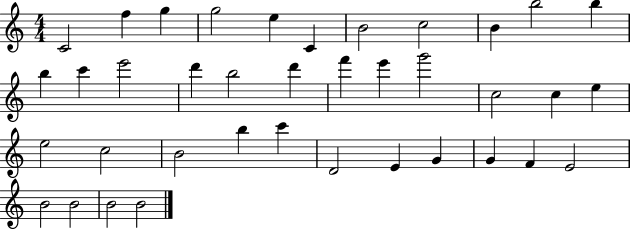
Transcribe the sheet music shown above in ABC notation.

X:1
T:
M:4/4
L:1/8
K:C
C4 f2 g2 | g4 e2 C2 | B4 c4 | B2 b4 b2 |
b2 c'2 e'4 | d'2 b4 d'2 | f'2 e'2 g'4 | c4 c2 e2 |
e4 c4 | B4 b2 c'2 | D4 E2 G2 | G2 F2 E4 |
B4 B4 | B4 B4 |]